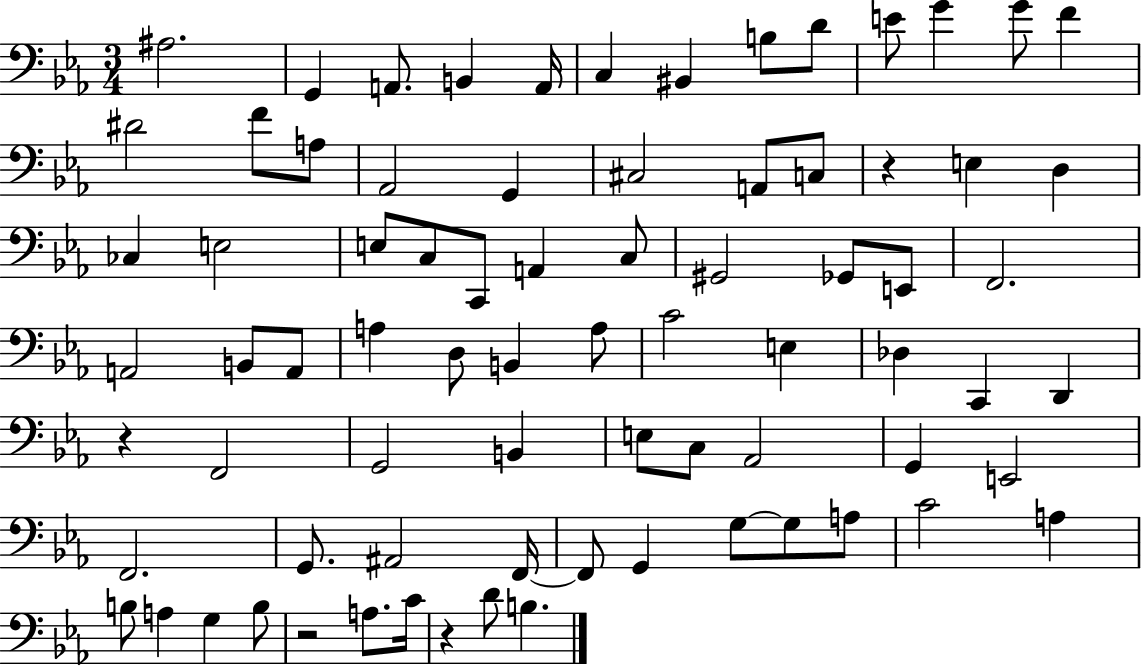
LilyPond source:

{
  \clef bass
  \numericTimeSignature
  \time 3/4
  \key ees \major
  ais2. | g,4 a,8. b,4 a,16 | c4 bis,4 b8 d'8 | e'8 g'4 g'8 f'4 | \break dis'2 f'8 a8 | aes,2 g,4 | cis2 a,8 c8 | r4 e4 d4 | \break ces4 e2 | e8 c8 c,8 a,4 c8 | gis,2 ges,8 e,8 | f,2. | \break a,2 b,8 a,8 | a4 d8 b,4 a8 | c'2 e4 | des4 c,4 d,4 | \break r4 f,2 | g,2 b,4 | e8 c8 aes,2 | g,4 e,2 | \break f,2. | g,8. ais,2 f,16~ | f,8 g,4 g8~ g8 a8 | c'2 a4 | \break b8 a4 g4 b8 | r2 a8. c'16 | r4 d'8 b4. | \bar "|."
}